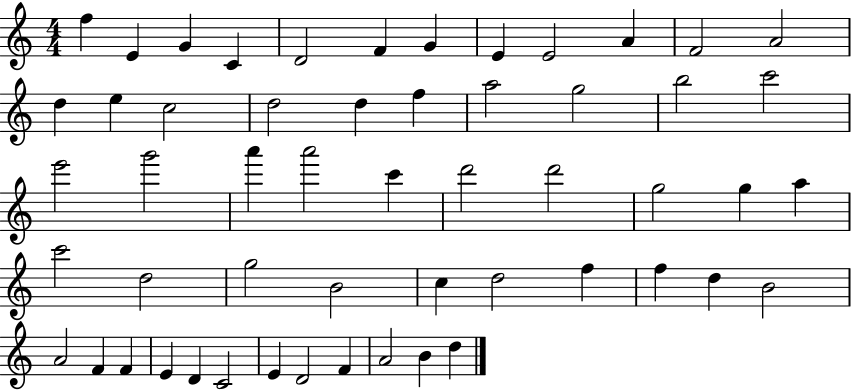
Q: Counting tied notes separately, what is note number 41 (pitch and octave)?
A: D5